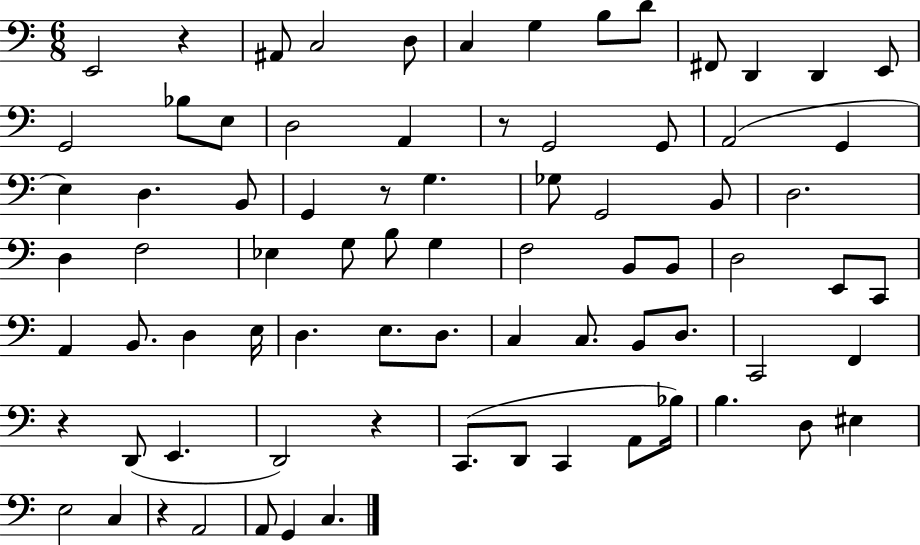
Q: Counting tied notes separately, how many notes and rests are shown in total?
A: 78